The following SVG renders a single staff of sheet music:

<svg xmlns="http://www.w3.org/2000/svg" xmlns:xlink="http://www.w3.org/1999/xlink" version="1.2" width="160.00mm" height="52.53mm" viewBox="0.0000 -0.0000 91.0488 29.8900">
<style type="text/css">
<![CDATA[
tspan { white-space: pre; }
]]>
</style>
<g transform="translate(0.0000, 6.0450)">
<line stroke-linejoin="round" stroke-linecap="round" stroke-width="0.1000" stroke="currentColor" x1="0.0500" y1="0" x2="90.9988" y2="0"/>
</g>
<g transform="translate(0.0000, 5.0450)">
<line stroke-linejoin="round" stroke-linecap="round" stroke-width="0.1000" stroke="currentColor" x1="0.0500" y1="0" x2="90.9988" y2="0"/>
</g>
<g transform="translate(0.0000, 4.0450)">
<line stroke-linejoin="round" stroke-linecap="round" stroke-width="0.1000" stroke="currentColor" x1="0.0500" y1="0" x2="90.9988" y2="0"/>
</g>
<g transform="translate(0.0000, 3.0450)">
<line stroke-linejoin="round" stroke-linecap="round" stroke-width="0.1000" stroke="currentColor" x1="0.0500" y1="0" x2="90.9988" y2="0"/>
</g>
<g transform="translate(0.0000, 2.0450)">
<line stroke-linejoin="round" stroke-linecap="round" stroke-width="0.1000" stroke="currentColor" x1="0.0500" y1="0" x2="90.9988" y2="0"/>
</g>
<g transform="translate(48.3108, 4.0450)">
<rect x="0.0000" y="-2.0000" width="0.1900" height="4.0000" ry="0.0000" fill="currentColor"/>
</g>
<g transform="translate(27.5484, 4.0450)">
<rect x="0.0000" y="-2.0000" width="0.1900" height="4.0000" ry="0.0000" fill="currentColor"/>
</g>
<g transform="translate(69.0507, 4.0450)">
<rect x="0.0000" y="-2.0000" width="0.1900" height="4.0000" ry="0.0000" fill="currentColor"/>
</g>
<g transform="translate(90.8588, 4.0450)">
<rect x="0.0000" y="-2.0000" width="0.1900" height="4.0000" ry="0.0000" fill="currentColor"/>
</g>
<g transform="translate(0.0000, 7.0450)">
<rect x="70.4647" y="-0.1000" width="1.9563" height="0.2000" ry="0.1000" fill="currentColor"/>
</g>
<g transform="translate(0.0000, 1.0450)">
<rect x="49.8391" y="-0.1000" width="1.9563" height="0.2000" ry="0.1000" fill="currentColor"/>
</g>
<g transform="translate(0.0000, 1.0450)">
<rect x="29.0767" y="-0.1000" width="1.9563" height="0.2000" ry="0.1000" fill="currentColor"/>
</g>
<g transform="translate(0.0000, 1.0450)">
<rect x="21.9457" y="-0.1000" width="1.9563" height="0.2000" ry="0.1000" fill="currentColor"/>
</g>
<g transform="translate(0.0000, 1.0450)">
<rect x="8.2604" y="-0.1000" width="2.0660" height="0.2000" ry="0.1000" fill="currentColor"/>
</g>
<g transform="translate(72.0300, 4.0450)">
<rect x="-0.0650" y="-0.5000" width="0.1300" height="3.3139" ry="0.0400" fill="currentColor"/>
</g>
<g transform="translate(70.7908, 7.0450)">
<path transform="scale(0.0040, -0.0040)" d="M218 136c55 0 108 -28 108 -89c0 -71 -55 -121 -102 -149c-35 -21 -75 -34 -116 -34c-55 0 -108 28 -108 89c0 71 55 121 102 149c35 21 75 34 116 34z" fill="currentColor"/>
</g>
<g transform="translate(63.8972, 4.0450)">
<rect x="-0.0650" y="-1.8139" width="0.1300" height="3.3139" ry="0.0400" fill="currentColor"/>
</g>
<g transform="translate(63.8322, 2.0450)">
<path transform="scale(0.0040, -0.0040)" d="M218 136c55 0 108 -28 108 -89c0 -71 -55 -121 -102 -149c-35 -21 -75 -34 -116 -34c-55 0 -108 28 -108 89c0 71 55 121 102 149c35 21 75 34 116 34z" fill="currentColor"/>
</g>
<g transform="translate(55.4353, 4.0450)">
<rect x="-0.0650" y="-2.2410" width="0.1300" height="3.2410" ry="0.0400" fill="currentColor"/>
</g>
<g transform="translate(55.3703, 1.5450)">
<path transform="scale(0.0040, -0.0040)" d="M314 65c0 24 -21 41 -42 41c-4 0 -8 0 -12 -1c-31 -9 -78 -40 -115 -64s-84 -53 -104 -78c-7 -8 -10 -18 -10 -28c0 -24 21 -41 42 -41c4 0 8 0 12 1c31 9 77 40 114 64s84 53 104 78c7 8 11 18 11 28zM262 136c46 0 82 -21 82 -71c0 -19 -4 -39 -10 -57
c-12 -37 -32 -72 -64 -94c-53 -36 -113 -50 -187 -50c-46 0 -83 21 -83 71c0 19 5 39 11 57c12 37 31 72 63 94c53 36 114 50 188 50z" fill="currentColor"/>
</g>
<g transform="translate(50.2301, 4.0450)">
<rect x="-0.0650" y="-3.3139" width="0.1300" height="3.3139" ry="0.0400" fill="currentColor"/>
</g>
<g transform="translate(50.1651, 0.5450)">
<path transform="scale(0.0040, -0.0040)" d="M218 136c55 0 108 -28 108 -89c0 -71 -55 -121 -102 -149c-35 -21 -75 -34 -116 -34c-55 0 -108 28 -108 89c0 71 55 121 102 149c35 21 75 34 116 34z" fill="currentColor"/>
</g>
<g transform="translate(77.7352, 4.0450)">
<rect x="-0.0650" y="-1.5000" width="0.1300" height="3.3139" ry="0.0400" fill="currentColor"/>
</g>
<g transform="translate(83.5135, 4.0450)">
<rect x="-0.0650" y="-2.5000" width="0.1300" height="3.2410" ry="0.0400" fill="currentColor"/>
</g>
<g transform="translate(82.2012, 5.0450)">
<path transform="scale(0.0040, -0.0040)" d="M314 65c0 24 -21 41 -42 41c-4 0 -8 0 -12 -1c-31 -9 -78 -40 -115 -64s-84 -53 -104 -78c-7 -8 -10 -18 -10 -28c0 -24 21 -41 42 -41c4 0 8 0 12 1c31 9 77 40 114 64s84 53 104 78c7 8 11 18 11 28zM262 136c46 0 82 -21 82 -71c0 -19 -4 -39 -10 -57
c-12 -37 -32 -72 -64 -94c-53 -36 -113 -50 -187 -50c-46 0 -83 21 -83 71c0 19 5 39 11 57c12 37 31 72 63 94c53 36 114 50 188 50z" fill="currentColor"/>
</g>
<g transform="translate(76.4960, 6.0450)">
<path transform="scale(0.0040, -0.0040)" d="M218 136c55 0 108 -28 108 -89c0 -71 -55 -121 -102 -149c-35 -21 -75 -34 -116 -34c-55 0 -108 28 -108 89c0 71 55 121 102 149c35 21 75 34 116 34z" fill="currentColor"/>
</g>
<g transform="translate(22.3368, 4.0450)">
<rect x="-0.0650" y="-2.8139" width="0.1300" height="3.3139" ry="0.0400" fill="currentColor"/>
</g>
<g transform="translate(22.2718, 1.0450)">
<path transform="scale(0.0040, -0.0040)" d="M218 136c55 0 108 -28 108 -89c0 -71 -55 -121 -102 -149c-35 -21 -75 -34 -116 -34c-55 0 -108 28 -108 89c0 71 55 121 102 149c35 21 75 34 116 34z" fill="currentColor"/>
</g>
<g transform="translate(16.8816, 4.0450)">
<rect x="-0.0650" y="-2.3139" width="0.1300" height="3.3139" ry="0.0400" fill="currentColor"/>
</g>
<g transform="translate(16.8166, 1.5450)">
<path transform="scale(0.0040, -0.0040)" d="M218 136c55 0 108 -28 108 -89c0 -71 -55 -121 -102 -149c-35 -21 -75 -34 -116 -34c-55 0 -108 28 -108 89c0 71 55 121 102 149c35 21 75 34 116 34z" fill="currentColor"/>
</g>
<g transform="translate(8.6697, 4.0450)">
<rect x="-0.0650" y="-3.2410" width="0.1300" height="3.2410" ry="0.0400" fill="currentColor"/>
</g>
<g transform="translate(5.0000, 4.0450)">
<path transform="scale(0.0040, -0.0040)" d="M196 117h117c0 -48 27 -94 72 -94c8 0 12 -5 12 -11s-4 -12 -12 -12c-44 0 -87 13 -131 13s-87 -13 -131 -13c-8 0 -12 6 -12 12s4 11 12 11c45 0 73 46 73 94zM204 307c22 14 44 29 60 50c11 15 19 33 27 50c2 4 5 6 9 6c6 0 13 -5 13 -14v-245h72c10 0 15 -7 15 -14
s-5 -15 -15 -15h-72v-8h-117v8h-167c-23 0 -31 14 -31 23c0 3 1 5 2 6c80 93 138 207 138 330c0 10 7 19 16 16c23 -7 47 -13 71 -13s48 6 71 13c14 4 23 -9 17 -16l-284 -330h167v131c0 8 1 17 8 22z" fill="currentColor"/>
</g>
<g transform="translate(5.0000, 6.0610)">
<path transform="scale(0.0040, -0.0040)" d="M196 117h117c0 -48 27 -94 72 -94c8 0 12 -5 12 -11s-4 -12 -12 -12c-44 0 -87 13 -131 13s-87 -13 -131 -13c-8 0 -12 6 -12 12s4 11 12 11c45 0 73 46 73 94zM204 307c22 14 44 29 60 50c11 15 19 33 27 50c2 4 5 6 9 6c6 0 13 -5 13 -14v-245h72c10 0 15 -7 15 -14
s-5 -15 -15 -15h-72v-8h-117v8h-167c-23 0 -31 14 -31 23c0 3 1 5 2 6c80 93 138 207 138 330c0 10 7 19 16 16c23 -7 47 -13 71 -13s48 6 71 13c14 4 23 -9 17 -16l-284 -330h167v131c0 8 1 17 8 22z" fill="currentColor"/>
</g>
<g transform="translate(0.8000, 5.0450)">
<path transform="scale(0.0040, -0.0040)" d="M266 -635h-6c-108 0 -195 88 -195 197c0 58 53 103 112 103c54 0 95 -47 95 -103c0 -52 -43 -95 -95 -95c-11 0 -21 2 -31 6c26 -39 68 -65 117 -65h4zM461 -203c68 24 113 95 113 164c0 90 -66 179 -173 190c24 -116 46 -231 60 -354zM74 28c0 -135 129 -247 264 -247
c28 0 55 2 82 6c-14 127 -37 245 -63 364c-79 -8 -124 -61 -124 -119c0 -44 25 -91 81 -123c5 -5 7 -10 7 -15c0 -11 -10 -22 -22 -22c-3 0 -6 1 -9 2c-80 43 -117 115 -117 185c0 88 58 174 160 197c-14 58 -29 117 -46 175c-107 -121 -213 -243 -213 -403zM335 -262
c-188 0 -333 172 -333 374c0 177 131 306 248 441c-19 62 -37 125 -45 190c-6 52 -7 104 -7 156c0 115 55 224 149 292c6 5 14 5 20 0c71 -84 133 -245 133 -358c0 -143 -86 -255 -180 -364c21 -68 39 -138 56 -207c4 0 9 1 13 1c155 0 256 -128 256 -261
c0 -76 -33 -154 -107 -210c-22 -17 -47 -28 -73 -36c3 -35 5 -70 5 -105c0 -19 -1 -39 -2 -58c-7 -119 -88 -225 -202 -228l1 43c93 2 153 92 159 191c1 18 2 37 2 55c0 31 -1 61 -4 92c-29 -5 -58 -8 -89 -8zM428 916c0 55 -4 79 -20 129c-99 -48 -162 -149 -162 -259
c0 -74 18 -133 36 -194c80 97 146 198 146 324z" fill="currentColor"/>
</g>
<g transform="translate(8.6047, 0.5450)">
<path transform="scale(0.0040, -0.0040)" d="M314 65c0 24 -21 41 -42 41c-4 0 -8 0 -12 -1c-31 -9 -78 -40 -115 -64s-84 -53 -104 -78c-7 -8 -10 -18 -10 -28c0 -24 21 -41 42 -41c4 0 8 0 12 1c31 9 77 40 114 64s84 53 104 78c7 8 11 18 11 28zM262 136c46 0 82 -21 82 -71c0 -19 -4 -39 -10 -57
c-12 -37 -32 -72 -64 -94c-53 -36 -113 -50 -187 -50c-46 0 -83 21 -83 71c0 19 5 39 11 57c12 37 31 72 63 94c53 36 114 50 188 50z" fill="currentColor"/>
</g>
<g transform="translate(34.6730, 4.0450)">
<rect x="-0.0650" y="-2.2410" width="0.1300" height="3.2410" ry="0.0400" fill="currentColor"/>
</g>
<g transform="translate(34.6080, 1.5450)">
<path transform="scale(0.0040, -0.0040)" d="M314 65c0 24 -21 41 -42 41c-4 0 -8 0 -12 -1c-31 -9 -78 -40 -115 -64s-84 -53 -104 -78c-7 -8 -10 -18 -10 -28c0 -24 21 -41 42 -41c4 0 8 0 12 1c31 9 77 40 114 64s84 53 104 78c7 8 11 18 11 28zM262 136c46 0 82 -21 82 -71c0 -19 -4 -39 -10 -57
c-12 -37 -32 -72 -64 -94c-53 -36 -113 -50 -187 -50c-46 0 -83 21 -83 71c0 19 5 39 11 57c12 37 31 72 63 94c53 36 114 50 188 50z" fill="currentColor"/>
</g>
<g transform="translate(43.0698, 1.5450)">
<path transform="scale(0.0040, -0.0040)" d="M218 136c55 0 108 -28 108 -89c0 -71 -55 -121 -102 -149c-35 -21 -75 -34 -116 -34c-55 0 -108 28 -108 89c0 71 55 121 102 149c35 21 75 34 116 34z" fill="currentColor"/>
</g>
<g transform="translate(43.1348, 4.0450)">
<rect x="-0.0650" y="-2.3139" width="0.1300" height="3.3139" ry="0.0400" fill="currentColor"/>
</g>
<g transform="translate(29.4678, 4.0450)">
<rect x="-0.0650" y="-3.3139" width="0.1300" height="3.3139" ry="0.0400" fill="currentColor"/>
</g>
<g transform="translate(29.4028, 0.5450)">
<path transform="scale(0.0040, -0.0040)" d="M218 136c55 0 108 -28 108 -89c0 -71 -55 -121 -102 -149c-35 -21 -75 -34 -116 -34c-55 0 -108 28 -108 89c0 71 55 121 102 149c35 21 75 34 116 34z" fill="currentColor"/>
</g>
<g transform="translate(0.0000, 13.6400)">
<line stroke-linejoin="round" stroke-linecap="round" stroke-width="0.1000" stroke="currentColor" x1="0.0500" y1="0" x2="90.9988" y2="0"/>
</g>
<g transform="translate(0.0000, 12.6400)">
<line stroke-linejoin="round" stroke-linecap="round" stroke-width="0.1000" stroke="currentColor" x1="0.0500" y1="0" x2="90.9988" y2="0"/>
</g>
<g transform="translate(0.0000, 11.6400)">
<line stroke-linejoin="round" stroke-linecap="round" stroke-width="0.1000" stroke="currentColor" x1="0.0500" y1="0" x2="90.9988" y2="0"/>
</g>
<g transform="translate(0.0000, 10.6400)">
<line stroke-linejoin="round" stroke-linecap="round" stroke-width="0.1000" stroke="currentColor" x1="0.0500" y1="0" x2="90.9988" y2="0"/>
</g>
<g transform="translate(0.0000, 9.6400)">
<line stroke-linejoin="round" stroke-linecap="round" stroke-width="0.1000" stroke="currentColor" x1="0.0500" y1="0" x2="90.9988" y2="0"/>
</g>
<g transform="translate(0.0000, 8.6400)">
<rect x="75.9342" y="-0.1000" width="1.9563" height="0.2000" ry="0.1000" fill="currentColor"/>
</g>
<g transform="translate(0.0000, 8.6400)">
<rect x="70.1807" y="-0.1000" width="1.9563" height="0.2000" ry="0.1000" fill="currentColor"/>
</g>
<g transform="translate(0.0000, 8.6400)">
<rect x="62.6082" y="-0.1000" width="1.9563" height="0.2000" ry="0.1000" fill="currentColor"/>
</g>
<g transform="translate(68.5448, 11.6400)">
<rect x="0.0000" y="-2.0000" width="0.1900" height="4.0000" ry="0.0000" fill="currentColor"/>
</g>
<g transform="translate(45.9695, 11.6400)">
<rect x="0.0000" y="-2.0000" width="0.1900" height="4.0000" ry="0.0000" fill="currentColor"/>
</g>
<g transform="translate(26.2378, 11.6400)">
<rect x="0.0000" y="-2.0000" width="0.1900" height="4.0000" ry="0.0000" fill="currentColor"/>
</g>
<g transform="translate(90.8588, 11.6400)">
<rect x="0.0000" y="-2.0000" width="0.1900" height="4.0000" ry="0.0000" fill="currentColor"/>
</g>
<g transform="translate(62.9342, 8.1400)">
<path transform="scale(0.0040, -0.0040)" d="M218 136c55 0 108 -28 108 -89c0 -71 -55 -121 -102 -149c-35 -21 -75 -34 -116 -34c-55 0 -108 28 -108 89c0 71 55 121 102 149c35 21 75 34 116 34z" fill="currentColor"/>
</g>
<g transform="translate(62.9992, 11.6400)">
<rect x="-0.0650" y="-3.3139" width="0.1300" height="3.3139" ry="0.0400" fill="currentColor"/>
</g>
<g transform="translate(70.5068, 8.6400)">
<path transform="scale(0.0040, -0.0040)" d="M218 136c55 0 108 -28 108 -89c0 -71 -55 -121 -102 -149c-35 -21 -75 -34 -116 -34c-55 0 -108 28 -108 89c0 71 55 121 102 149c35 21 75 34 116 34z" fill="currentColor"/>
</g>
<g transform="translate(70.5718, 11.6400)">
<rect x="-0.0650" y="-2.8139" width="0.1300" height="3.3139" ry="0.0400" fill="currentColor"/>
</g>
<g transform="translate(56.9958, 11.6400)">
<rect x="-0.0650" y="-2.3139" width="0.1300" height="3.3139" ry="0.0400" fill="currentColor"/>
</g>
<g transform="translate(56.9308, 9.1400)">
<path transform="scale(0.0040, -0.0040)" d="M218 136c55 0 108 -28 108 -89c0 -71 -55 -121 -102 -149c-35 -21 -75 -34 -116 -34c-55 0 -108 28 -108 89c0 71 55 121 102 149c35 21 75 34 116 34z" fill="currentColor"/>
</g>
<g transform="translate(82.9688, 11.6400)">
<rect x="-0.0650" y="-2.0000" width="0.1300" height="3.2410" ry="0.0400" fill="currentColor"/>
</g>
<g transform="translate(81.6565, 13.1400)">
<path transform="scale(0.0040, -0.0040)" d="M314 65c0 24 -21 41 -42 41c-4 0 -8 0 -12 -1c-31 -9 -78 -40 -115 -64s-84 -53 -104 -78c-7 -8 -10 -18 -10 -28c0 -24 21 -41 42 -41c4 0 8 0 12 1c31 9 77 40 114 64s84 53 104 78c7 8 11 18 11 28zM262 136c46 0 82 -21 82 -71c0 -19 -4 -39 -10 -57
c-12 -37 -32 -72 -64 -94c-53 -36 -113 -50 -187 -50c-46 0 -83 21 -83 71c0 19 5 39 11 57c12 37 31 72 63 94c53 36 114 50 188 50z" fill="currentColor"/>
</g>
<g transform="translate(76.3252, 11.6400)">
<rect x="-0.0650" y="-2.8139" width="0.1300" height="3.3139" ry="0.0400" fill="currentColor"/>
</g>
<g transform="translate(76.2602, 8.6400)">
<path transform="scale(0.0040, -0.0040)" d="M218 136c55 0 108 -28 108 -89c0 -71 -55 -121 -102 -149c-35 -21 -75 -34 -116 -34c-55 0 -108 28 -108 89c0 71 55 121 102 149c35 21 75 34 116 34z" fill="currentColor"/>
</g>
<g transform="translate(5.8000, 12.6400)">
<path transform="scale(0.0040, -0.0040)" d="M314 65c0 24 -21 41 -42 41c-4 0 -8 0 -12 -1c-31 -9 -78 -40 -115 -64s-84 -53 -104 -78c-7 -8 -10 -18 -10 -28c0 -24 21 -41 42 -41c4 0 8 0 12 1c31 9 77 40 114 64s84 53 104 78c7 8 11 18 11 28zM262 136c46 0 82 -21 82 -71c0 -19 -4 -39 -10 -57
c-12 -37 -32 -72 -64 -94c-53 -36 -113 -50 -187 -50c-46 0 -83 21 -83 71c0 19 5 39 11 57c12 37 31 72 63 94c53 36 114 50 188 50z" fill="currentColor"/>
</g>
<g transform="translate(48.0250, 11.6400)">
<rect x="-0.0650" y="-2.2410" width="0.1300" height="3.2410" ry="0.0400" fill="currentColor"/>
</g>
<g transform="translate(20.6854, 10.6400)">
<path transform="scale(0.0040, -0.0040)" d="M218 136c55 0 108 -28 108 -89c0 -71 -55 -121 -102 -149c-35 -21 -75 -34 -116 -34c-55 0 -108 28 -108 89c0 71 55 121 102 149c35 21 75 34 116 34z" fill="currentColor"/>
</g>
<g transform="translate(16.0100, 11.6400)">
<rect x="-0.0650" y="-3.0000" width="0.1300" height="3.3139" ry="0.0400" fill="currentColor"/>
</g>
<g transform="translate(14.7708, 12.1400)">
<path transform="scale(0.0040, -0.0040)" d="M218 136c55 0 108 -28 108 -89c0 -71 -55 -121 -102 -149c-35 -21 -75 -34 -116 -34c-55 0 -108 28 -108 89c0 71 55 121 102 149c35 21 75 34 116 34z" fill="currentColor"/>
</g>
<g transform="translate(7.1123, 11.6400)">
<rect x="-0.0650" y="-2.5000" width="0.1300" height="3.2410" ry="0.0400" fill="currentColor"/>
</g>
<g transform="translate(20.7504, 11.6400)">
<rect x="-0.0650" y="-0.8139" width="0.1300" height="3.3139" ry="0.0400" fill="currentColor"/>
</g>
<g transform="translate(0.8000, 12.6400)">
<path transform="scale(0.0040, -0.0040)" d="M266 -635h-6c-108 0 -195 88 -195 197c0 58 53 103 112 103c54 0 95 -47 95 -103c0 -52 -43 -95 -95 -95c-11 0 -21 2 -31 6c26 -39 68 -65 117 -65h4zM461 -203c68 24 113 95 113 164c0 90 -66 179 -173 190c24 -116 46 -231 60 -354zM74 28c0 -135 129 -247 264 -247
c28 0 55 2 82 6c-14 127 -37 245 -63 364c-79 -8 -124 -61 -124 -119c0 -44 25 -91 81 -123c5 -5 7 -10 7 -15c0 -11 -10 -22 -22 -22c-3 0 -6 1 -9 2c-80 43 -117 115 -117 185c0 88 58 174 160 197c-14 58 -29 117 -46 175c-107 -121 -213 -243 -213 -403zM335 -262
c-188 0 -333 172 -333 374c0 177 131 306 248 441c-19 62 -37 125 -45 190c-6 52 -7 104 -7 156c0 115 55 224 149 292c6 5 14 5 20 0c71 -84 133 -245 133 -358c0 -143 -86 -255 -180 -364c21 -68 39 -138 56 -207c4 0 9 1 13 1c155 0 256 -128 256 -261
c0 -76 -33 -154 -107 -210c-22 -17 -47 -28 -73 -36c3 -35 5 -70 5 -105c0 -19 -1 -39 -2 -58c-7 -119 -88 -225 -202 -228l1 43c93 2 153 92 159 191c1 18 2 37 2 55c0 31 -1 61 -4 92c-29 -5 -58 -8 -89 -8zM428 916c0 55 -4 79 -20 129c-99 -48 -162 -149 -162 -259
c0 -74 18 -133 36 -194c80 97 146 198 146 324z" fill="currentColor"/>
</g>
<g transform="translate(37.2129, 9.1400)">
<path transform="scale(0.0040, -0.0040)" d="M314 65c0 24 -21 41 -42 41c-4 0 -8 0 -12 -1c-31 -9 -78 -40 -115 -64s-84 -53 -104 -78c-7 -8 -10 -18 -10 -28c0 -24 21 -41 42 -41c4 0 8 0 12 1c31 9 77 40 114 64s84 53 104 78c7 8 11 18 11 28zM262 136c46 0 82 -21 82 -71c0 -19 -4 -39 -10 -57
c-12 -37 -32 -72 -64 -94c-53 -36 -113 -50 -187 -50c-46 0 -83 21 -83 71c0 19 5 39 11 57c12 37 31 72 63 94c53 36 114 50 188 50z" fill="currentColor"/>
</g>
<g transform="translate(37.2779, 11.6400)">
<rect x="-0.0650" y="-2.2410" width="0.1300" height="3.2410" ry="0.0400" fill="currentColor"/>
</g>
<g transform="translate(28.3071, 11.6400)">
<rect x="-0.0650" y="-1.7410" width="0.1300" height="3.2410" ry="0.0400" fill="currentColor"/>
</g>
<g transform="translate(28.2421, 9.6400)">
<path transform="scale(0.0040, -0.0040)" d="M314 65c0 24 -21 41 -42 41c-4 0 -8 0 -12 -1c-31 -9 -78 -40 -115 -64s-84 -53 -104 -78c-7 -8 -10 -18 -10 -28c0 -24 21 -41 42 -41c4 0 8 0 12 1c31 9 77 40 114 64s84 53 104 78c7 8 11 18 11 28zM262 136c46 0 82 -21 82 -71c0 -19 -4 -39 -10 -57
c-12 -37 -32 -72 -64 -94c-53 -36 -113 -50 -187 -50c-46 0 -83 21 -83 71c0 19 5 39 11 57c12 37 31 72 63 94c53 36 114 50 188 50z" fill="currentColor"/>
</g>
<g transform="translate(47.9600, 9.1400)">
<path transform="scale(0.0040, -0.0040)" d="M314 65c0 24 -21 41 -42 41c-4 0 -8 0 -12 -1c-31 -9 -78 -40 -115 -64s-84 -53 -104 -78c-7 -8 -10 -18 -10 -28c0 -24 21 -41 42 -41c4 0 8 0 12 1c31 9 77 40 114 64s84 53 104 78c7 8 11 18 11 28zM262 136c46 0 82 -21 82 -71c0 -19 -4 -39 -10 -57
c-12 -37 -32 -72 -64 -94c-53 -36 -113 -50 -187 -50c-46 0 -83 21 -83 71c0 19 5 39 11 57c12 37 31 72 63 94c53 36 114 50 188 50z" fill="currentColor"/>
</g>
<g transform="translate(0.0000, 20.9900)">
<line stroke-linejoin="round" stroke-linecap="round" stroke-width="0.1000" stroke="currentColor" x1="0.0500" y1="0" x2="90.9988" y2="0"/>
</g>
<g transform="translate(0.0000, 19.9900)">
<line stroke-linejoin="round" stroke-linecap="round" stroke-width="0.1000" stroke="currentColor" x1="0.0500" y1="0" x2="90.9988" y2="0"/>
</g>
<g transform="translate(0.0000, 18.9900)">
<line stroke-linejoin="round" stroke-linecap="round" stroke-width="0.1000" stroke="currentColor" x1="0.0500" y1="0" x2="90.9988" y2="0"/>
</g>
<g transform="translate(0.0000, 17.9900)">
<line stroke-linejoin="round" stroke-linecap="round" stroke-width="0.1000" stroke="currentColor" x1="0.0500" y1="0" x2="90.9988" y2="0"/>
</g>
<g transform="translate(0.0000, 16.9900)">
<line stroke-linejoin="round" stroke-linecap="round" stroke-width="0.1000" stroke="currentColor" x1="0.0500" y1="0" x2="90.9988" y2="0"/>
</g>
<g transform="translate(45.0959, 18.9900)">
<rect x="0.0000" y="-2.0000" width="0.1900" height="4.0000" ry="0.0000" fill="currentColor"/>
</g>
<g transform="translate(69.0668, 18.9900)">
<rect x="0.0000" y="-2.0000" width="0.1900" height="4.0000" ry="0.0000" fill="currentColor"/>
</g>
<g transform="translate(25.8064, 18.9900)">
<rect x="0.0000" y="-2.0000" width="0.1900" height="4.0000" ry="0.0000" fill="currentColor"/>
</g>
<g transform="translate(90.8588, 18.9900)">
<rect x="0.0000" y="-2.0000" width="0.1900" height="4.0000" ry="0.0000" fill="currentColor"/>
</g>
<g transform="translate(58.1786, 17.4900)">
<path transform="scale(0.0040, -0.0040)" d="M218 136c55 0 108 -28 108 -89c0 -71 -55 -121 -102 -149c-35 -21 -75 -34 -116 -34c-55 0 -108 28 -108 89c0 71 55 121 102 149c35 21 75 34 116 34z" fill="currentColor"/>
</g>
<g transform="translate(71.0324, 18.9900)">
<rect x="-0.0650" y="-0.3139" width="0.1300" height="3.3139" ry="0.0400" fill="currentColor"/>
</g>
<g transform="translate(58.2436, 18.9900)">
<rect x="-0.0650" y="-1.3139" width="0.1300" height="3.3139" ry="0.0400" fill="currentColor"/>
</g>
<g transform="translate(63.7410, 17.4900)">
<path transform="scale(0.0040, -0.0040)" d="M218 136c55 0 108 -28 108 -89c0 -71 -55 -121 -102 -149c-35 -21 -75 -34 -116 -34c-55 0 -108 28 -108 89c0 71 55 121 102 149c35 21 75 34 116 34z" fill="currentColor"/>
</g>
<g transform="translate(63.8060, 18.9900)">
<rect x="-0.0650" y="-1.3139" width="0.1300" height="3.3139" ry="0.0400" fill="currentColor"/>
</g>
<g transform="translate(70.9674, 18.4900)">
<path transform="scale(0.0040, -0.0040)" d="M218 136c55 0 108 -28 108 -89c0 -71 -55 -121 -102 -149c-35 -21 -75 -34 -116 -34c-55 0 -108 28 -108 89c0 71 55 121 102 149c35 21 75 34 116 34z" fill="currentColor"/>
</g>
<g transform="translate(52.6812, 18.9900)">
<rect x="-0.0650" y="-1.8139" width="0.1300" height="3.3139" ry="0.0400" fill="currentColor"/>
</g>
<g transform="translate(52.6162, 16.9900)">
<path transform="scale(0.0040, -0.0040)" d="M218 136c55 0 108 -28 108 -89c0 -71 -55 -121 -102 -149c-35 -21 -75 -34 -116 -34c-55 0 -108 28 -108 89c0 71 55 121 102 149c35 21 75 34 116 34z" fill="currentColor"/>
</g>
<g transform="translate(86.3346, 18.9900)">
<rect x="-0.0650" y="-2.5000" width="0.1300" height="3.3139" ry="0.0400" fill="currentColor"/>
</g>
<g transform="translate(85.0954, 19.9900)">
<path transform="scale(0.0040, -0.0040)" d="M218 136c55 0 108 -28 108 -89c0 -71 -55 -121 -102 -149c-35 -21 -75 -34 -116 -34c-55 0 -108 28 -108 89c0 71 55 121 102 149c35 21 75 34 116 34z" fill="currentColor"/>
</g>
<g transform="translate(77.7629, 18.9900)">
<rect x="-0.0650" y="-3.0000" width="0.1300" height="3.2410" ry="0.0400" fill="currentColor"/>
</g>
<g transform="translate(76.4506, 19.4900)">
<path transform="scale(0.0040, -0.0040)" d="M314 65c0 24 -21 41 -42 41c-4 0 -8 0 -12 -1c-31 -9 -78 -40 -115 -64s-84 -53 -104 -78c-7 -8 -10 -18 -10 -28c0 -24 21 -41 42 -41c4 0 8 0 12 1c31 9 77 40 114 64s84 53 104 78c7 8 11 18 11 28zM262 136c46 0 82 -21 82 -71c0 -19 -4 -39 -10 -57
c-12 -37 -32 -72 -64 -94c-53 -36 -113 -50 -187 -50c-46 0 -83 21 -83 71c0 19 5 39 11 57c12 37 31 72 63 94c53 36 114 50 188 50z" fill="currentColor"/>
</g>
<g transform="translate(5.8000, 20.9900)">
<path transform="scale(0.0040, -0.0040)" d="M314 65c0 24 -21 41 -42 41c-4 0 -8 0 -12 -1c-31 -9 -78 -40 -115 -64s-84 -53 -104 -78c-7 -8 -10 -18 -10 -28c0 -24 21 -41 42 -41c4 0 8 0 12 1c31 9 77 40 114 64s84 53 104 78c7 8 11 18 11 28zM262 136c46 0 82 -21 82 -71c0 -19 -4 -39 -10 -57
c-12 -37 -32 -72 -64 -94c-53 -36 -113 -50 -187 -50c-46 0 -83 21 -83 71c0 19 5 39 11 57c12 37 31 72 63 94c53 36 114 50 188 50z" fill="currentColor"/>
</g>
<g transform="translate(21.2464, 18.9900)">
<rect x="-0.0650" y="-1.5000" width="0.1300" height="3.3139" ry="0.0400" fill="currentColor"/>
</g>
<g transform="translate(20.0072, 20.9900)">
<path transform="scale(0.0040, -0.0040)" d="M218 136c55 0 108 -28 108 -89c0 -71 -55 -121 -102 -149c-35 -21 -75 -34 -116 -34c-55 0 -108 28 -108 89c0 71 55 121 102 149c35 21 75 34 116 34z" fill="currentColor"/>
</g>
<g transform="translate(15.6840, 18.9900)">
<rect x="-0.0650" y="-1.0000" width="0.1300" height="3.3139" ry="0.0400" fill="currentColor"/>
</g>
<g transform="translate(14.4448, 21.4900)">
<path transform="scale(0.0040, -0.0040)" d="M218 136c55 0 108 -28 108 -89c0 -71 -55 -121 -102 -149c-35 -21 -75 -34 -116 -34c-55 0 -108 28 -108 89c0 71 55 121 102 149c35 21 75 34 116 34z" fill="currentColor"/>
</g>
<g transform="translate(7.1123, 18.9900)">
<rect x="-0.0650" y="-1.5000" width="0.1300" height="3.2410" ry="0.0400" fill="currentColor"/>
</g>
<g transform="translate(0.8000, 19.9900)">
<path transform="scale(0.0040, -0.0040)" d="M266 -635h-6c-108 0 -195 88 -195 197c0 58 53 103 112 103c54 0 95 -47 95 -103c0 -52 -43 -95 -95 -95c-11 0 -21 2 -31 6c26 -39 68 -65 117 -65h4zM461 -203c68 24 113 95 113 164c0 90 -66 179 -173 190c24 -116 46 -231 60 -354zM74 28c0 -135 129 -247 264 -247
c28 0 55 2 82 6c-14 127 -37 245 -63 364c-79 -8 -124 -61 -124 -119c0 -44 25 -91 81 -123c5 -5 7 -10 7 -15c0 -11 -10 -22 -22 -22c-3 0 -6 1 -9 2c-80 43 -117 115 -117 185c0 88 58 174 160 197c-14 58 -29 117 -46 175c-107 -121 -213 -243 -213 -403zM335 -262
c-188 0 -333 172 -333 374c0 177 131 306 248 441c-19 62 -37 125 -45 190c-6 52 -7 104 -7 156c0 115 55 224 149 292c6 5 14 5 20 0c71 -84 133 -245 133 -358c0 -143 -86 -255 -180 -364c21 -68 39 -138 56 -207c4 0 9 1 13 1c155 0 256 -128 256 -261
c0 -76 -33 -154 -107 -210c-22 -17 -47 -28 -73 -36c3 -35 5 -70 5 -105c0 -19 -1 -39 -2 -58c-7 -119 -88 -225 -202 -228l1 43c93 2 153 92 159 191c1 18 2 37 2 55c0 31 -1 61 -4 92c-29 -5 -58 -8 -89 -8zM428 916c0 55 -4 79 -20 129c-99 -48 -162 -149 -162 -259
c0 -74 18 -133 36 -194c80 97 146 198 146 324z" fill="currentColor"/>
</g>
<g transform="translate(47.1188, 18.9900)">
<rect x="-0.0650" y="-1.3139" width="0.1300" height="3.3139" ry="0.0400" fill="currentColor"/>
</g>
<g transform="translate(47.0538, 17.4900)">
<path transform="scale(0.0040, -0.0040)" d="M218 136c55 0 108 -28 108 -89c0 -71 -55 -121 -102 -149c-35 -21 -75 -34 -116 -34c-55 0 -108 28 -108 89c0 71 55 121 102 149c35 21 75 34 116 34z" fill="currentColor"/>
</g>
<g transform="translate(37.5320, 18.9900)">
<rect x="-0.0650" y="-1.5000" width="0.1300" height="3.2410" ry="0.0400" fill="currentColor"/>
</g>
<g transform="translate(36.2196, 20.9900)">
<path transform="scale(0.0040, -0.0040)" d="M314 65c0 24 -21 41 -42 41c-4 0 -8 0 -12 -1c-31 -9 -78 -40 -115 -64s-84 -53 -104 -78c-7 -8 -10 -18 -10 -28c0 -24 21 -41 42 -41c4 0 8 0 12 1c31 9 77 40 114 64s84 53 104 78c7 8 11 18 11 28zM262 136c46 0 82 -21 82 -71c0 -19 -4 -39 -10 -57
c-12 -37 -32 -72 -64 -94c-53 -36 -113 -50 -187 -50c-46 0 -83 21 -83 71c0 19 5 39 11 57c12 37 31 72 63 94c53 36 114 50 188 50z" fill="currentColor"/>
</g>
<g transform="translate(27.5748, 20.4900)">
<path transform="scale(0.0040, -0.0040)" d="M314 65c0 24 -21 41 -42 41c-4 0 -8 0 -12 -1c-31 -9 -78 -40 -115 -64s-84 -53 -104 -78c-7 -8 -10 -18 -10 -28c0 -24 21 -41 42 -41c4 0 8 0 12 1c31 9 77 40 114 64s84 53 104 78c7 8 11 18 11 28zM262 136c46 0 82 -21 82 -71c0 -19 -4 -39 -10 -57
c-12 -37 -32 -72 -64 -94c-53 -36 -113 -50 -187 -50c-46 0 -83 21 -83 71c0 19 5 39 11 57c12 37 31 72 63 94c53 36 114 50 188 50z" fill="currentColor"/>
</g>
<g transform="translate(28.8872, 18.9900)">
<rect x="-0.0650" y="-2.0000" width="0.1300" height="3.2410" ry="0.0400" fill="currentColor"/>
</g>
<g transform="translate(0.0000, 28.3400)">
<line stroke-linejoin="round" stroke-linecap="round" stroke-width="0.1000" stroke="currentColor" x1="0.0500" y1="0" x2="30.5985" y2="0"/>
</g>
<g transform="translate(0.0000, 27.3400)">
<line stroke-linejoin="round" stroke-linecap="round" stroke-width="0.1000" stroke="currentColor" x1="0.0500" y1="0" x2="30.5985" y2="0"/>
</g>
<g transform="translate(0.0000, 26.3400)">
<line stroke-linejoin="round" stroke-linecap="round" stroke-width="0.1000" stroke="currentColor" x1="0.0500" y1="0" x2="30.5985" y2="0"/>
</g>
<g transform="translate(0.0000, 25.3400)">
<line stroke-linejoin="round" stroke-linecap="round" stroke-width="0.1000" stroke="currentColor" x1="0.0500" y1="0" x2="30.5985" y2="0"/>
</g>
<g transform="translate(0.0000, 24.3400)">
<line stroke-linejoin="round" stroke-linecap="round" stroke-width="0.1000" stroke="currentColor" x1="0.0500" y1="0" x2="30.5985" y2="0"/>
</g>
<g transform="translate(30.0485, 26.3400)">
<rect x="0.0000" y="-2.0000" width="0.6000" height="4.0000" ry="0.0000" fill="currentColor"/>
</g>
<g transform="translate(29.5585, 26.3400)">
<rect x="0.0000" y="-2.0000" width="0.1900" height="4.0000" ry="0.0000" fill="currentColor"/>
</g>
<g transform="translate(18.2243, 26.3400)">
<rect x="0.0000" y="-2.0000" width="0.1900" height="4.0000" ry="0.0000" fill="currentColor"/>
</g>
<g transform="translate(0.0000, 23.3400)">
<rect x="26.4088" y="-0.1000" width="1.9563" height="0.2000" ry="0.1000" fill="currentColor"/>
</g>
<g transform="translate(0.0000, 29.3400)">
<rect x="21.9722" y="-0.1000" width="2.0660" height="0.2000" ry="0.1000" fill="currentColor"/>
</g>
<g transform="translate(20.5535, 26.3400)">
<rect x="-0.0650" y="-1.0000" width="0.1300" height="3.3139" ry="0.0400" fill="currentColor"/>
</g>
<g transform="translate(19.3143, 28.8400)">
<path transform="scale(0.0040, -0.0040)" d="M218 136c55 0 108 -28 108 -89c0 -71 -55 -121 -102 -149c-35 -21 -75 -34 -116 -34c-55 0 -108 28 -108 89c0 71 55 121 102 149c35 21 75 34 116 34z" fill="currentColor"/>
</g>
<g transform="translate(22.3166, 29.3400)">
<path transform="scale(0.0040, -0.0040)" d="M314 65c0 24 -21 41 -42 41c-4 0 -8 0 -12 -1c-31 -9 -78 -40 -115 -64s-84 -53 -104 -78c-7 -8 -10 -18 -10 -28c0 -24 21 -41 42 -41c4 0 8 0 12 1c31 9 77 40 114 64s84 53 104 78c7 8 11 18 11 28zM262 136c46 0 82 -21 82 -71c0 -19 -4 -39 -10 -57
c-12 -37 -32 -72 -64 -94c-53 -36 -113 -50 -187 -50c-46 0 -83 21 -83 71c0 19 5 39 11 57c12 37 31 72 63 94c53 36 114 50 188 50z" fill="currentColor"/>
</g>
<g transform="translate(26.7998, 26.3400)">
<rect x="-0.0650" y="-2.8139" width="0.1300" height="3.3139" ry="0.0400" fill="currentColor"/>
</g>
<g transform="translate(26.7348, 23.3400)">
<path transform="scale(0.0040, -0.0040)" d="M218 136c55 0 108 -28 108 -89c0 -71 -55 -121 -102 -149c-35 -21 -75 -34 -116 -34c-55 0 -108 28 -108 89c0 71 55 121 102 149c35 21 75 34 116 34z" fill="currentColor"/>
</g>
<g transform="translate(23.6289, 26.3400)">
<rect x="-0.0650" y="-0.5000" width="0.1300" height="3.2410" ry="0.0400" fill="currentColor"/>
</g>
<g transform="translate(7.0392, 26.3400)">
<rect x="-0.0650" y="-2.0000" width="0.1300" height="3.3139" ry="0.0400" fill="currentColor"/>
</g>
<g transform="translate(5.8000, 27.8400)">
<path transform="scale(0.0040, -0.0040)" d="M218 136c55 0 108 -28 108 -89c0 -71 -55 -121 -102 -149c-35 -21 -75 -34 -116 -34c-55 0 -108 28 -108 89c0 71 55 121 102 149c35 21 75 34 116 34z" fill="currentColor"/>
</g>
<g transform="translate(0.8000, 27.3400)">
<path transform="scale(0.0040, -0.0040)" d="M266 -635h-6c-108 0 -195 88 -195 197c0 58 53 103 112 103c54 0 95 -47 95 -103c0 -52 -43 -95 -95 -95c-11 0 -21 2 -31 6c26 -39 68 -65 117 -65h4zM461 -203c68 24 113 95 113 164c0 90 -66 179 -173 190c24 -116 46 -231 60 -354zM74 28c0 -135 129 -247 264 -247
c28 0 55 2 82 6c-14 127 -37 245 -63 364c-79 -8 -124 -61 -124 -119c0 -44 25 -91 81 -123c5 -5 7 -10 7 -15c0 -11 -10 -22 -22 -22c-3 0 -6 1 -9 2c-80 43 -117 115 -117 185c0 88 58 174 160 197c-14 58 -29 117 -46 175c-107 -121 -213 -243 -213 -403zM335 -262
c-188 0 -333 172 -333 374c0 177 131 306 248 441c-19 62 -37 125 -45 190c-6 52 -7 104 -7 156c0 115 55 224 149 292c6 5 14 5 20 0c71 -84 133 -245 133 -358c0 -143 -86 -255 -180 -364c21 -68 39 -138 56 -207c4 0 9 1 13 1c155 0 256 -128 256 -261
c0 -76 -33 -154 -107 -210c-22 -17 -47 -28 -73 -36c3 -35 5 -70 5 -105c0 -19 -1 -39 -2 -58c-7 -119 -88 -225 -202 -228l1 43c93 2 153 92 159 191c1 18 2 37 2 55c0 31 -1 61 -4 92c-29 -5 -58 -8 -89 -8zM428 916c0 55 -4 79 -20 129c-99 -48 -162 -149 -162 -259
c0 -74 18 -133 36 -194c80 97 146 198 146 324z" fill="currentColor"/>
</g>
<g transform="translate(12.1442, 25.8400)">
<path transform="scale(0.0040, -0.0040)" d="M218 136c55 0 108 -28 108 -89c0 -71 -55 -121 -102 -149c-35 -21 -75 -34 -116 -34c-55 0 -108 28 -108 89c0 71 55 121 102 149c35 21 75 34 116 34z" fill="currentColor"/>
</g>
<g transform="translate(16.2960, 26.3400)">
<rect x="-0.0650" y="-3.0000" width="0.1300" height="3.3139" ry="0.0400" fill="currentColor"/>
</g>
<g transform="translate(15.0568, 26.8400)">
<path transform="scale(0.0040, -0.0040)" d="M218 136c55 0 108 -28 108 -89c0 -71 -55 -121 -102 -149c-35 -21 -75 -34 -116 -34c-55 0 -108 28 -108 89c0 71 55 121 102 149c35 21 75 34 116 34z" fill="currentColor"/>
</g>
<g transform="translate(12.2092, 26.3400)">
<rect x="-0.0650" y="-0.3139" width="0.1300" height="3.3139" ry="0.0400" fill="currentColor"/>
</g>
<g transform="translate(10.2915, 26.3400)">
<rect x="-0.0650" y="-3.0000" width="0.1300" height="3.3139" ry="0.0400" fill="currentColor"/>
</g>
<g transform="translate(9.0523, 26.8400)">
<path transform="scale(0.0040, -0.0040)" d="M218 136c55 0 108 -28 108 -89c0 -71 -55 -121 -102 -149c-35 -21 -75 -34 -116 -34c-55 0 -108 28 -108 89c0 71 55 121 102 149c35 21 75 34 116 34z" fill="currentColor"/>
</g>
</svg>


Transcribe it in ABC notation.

X:1
T:
M:4/4
L:1/8
K:C
b4 g2 a2 | b2 g4 g2 | b2 g4 f2 | C2 E2 G4 |
G4 A2 d2 | f4 g4 | g4 g2 b2 | a2 a2 F4 |
E4 D2 E2 | F4 E4 | e2 f2 e2 e2 | c2 A4 G2 |
F2 A2 c2 A2 | D2 C4 a2 |]